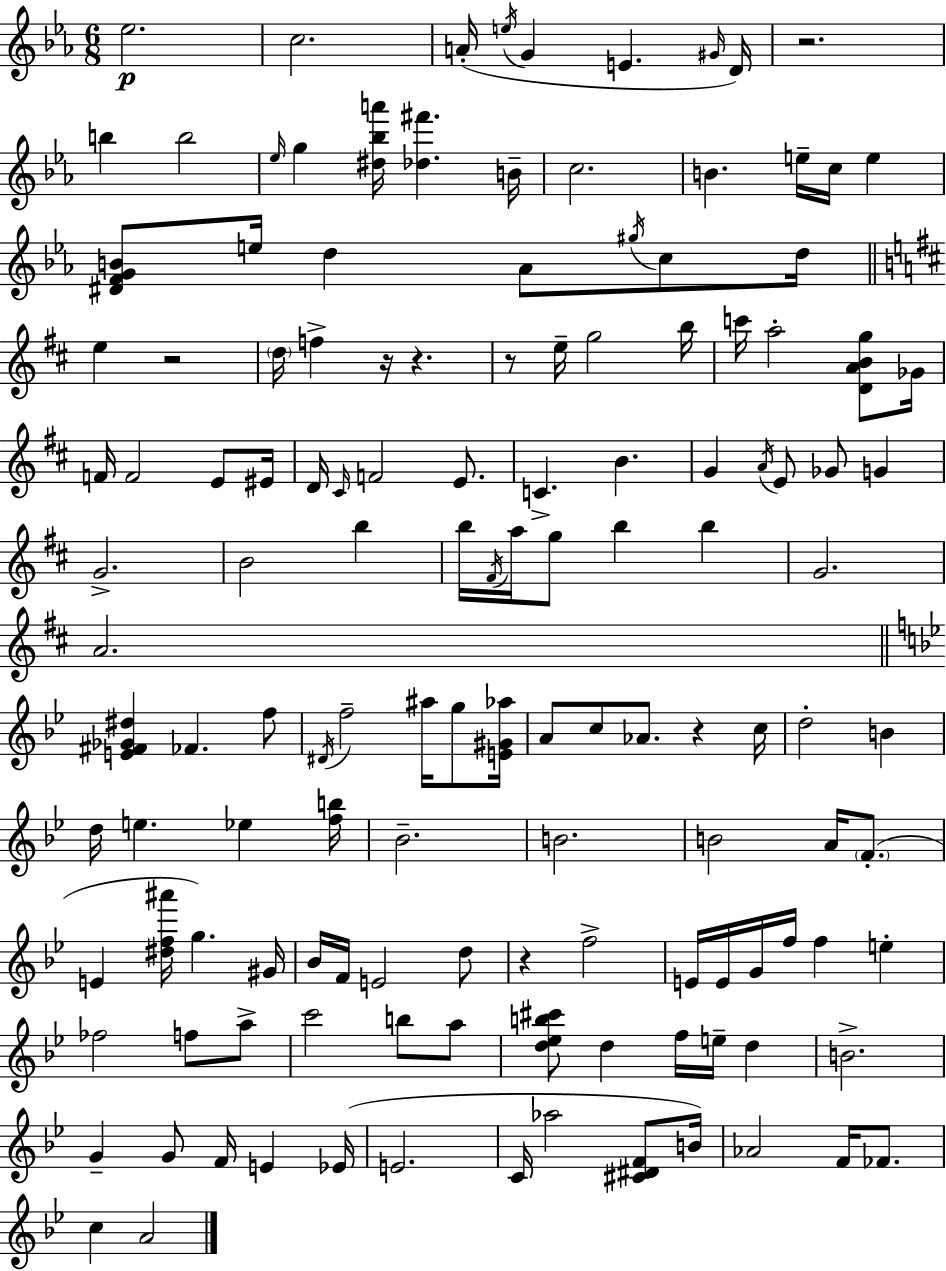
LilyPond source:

{
  \clef treble
  \numericTimeSignature
  \time 6/8
  \key c \minor
  ees''2.\p | c''2. | a'16-.( \acciaccatura { e''16 } g'4 e'4. \grace { gis'16 } d'16) | r2. | \break b''4 b''2 | \grace { ees''16 } g''4 <dis'' bes'' a'''>16 <des'' fis'''>4. b'16-- | c''2. | b'4. e''16-- c''16 e''4 | \break <dis' f' g' b'>8 e''16 d''4 aes'8 \acciaccatura { gis''16 } c''8 d''16 | \bar "||" \break \key d \major e''4 r2 | \parenthesize d''16 f''4-> r16 r4. | r8 e''16-- g''2 b''16 | c'''16 a''2-. <d' a' b' g''>8 ges'16 | \break f'16 f'2 e'8 eis'16 | d'16 \grace { cis'16 } f'2 e'8. | c'4.-> b'4. | g'4 \acciaccatura { a'16 } e'8 ges'8 g'4 | \break g'2.-> | b'2 b''4 | b''16 \acciaccatura { fis'16 } a''16 g''8 b''4 b''4 | g'2. | \break a'2. | \bar "||" \break \key bes \major <e' fis' ges' dis''>4 fes'4. f''8 | \acciaccatura { dis'16 } f''2-- ais''16 g''8 <e' gis' aes''>16 | a'8 c''8 aes'8. r4 c''16 | d''2-. b'4 | \break d''16 e''4. ees''4 <f'' b''>16 | bes'2.-- | b'2. | b'2 a'16 \parenthesize f'8.-.( | \break e'4 <dis'' f'' ais'''>16 g''4.) gis'16 | bes'16 f'16 e'2 d''8 | r4 f''2-> | e'16 e'16 g'16 f''16 f''4 e''4-. | \break fes''2 f''8 a''8-> | c'''2 b''8 a''8 | <d'' ees'' b'' cis'''>8 d''4 f''16 e''16-- d''4 | b'2.-> | \break g'4-- g'8 f'16 e'4 ees'16( | e'2. | c'16 aes''2 <cis' dis' f'>8 b'16) | aes'2 f'16 fes'8. | \break c''4 a'2 | \bar "|."
}